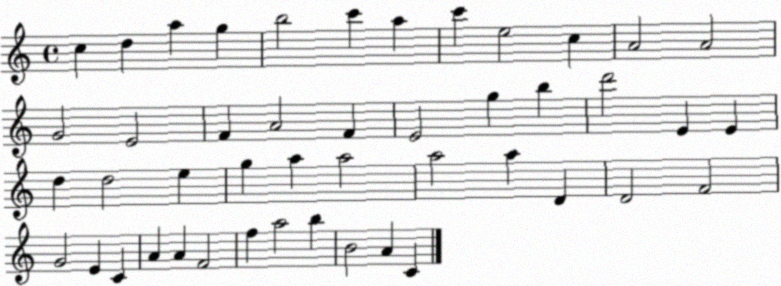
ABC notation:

X:1
T:
M:C
L:1/8
K:C
c2 d2 a2 g2 | b4 c'2 a2 | c'2 e4 c2 | A4 A4 |
G4 E4 | F2 A4 F2 | E4 g2 b2 | d'4 E2 E2 |
d2 d4 e2 | g2 a2 a4 | a4 a2 D2 | D4 F4 |
G4 E2 C2 | A2 A2 F4 | f2 a4 b2 | B4 A2 C2 |]